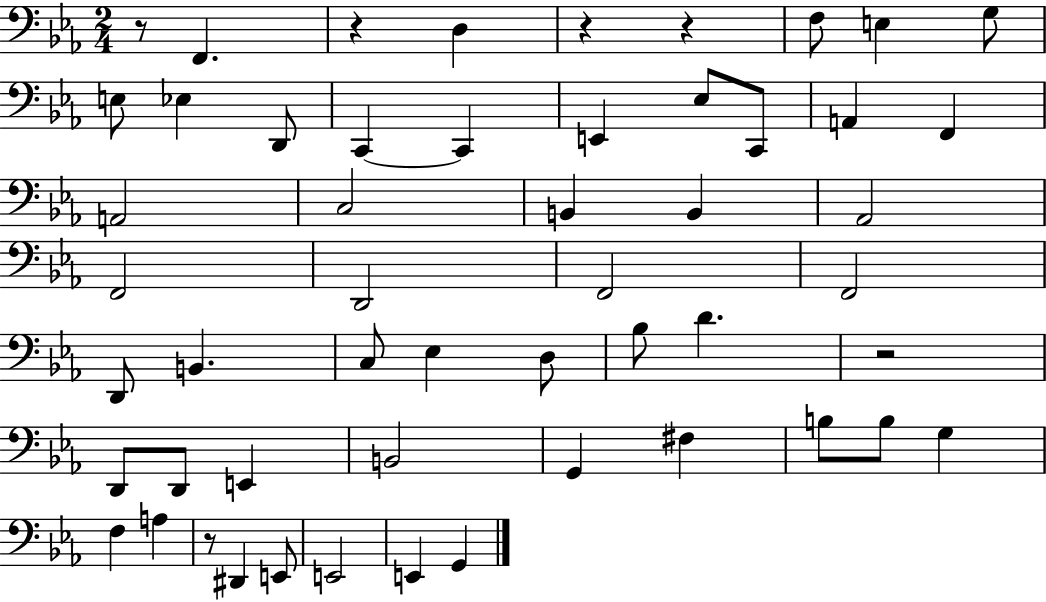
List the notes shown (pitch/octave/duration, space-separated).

R/e F2/q. R/q D3/q R/q R/q F3/e E3/q G3/e E3/e Eb3/q D2/e C2/q C2/q E2/q Eb3/e C2/e A2/q F2/q A2/h C3/h B2/q B2/q Ab2/h F2/h D2/h F2/h F2/h D2/e B2/q. C3/e Eb3/q D3/e Bb3/e D4/q. R/h D2/e D2/e E2/q B2/h G2/q F#3/q B3/e B3/e G3/q F3/q A3/q R/e D#2/q E2/e E2/h E2/q G2/q